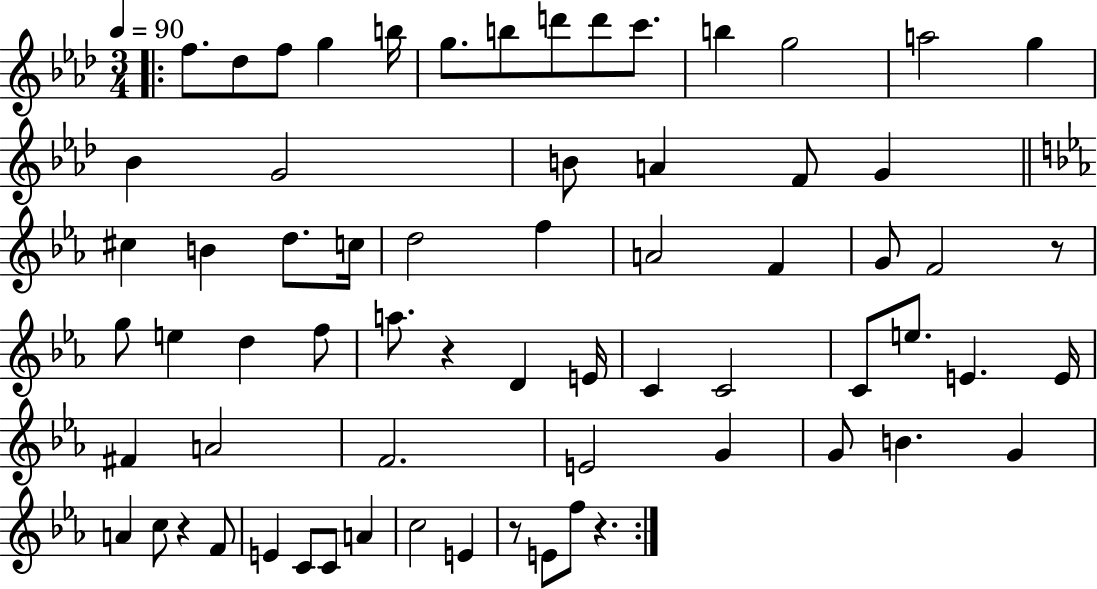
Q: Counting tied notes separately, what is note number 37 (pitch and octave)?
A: E4